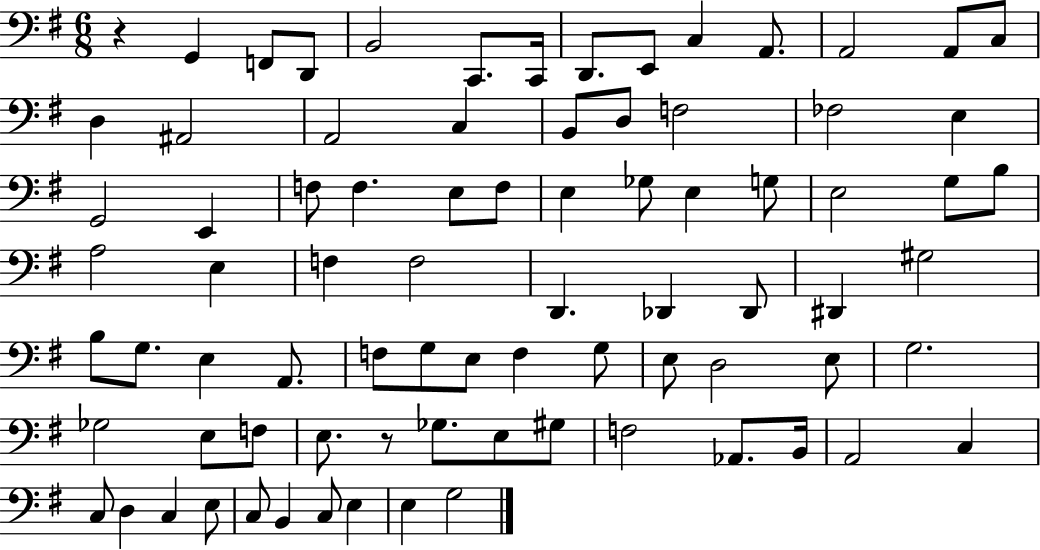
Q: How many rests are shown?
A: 2